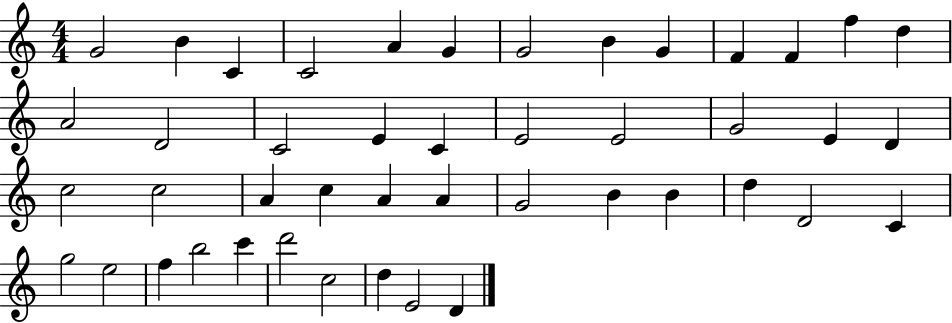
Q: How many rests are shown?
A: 0